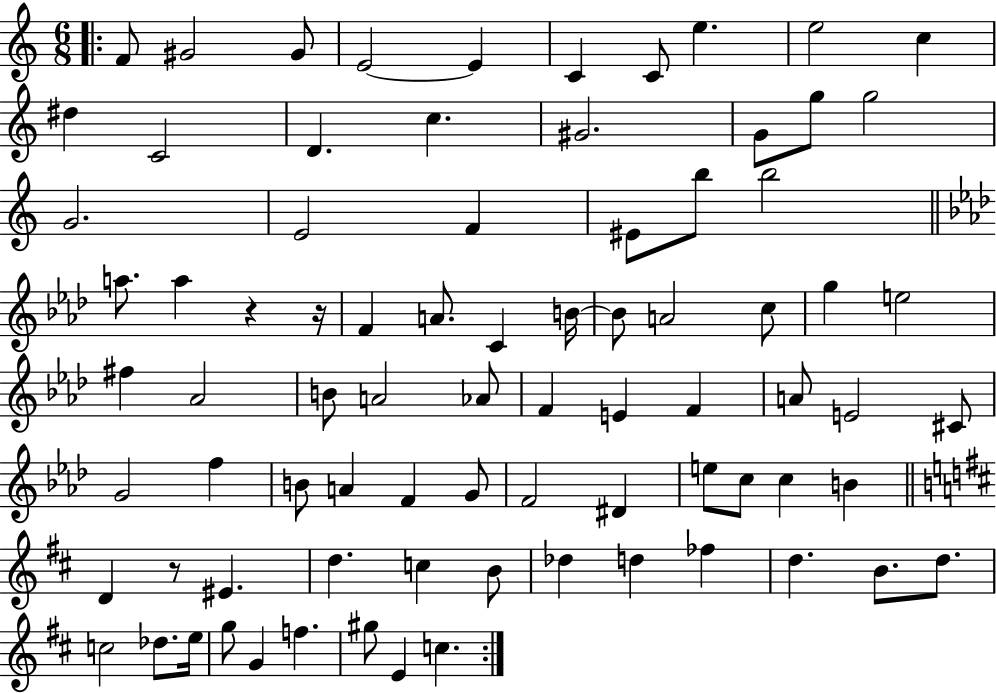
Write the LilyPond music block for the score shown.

{
  \clef treble
  \numericTimeSignature
  \time 6/8
  \key c \major
  \repeat volta 2 { \bar ".|:" f'8 gis'2 gis'8 | e'2~ e'4 | c'4 c'8 e''4. | e''2 c''4 | \break dis''4 c'2 | d'4. c''4. | gis'2. | g'8 g''8 g''2 | \break g'2. | e'2 f'4 | eis'8 b''8 b''2 | \bar "||" \break \key aes \major a''8. a''4 r4 r16 | f'4 a'8. c'4 b'16~ | b'8 a'2 c''8 | g''4 e''2 | \break fis''4 aes'2 | b'8 a'2 aes'8 | f'4 e'4 f'4 | a'8 e'2 cis'8 | \break g'2 f''4 | b'8 a'4 f'4 g'8 | f'2 dis'4 | e''8 c''8 c''4 b'4 | \break \bar "||" \break \key d \major d'4 r8 eis'4. | d''4. c''4 b'8 | des''4 d''4 fes''4 | d''4. b'8. d''8. | \break c''2 des''8. e''16 | g''8 g'4 f''4. | gis''8 e'4 c''4. | }
}